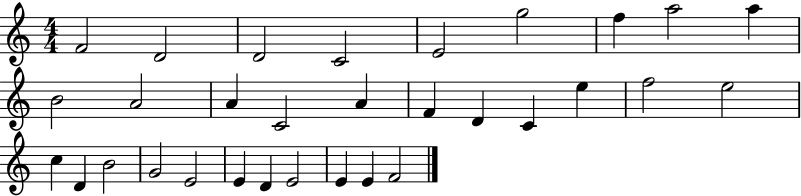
X:1
T:
M:4/4
L:1/8
K:C
F4 D4 | D4 C4 | E4 g4 | f2 a4 a2 |
B4 A4 | A2 C4 A2 | F2 D2 C2 e2 | f4 e4 |
c2 D2 B4 | G4 E4 | E2 D2 E4 | E2 E2 F4 |]